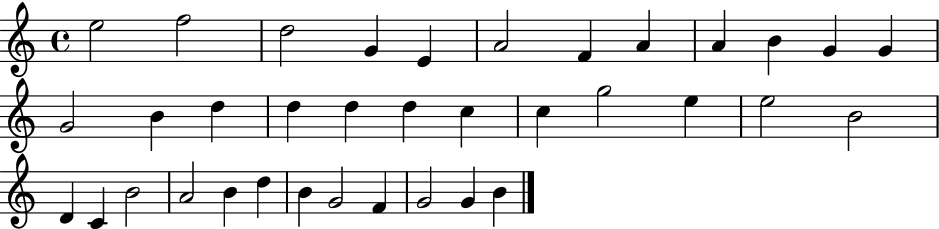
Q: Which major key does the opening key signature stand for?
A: C major